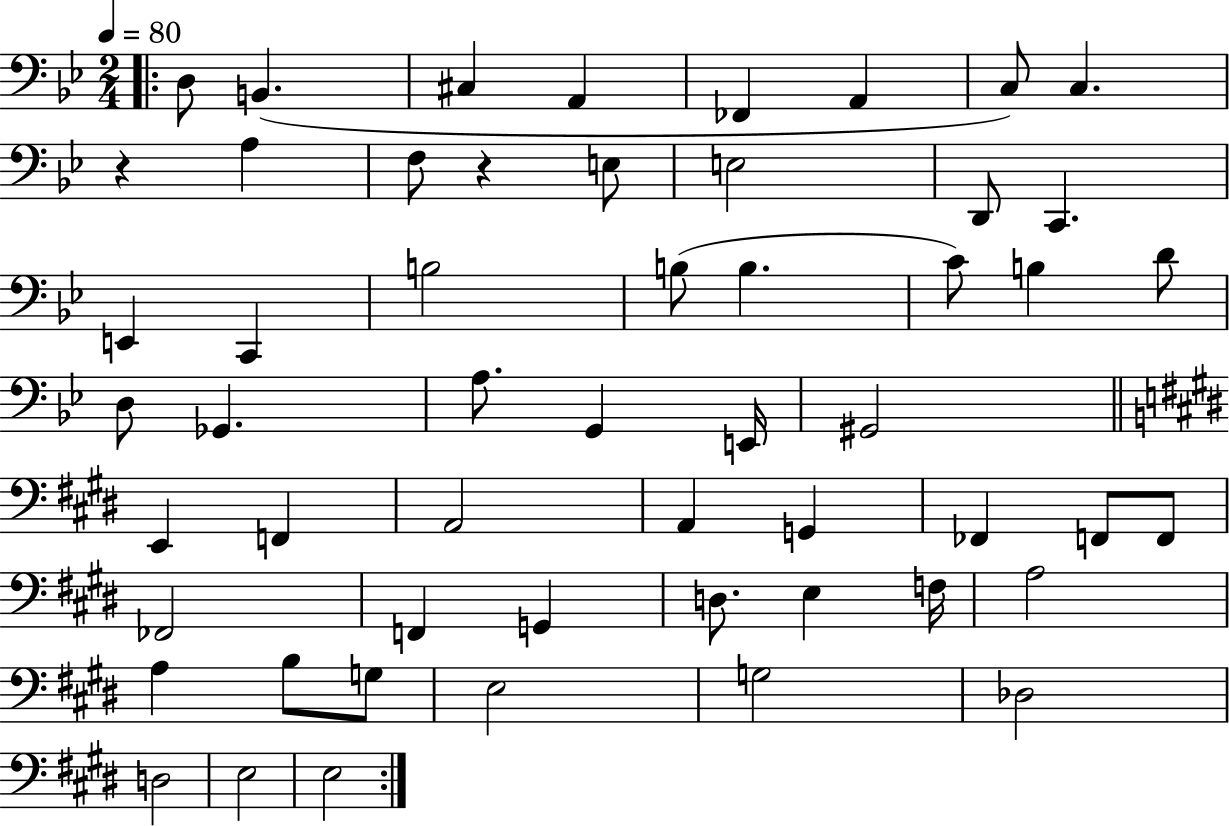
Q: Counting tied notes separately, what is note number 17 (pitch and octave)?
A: B3